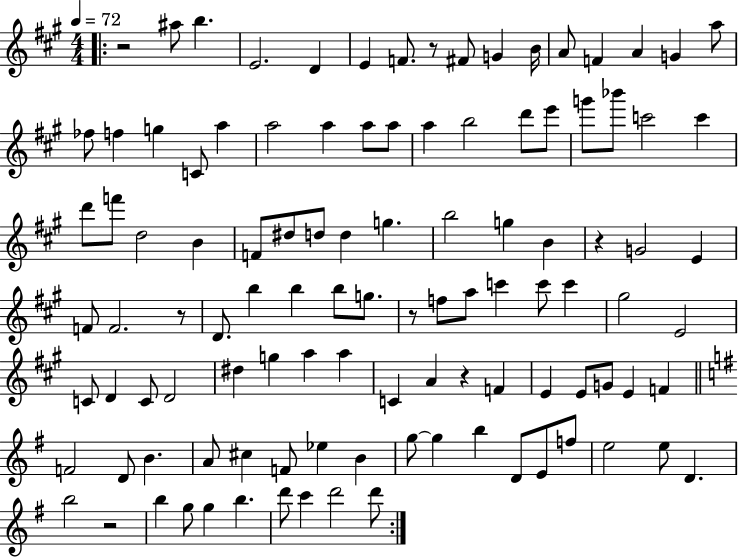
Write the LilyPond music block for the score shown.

{
  \clef treble
  \numericTimeSignature
  \time 4/4
  \key a \major
  \tempo 4 = 72
  \repeat volta 2 { \bar ".|:" r2 ais''8 b''4. | e'2. d'4 | e'4 f'8. r8 fis'8 g'4 b'16 | a'8 f'4 a'4 g'4 a''8 | \break fes''8 f''4 g''4 c'8 a''4 | a''2 a''4 a''8 a''8 | a''4 b''2 d'''8 e'''8 | g'''8 bes'''8 c'''2 c'''4 | \break d'''8 f'''8 d''2 b'4 | f'8 dis''8 d''8 d''4 g''4. | b''2 g''4 b'4 | r4 g'2 e'4 | \break f'8 f'2. r8 | d'8. b''4 b''4 b''8 g''8. | r8 f''8 a''8 c'''4 c'''8 c'''4 | gis''2 e'2 | \break c'8 d'4 c'8 d'2 | dis''4 g''4 a''4 a''4 | c'4 a'4 r4 f'4 | e'4 e'8 g'8 e'4 f'4 | \break \bar "||" \break \key e \minor f'2 d'8 b'4. | a'8 cis''4 f'8 ees''4 b'4 | g''8~ g''4 b''4 d'8 e'8 f''8 | e''2 e''8 d'4. | \break b''2 r2 | b''4 g''8 g''4 b''4. | d'''8 c'''4 d'''2 d'''8 | }
}